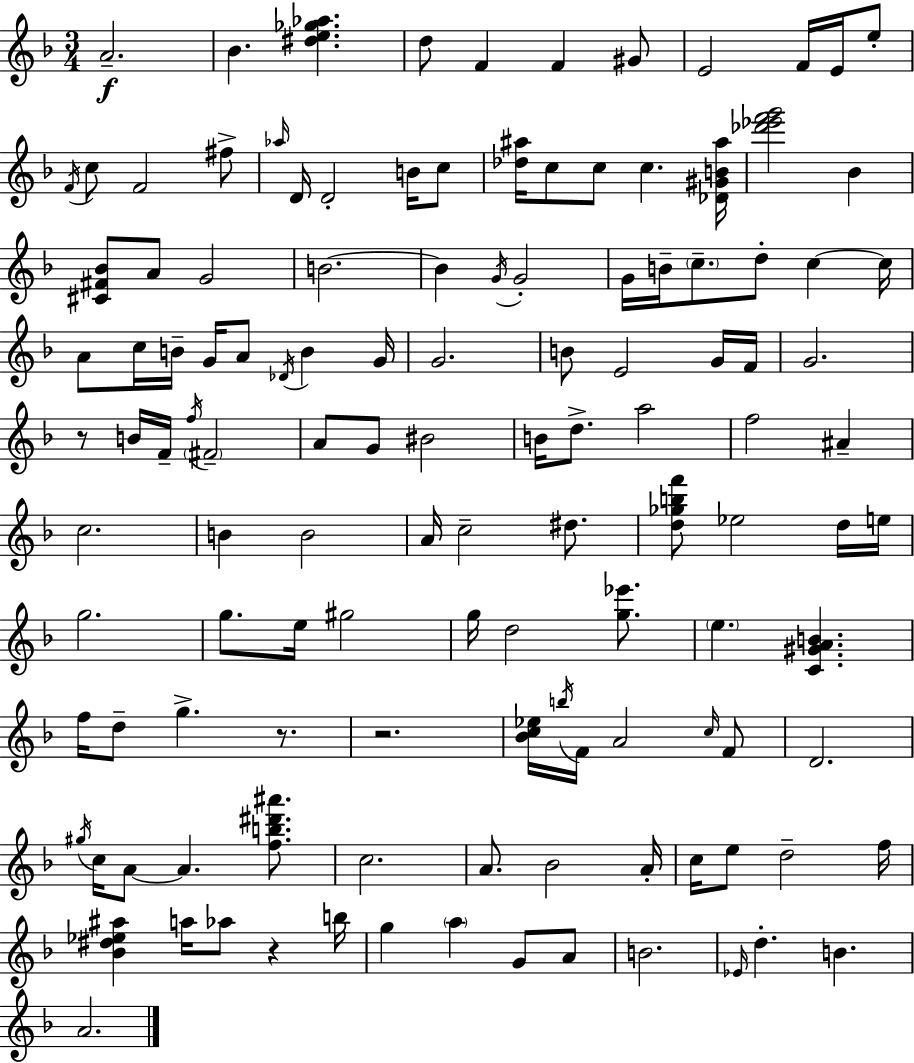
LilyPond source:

{
  \clef treble
  \numericTimeSignature
  \time 3/4
  \key f \major
  a'2.--\f | bes'4. <dis'' e'' ges'' aes''>4. | d''8 f'4 f'4 gis'8 | e'2 f'16 e'16 e''8-. | \break \acciaccatura { f'16 } c''8 f'2 fis''8-> | \grace { aes''16 } d'16 d'2-. b'16 c''8 | <des'' ais''>16 c''8 c''8 c''4. <des' gis' b' ais''>16 | <des''' ees''' f''' g'''>2 bes'4 | \break <cis' fis' bes'>8 a'8 g'2 | b'2.~ | b'4 \acciaccatura { g'16 } g'2-. | g'16 b'16-- \parenthesize c''8.-- d''8-. c''4~ c''16 | \break a'8 c''16 b'16-- g'16 a'8 \acciaccatura { des'16 } b'4 g'16 | g'2. | b'8 e'2 g'16 f'16 | g'2. | \break r8 b'16 f'16-- \acciaccatura { f''16 } \parenthesize fis'2-- | a'8 g'8 bis'2 | b'16 d''8.-> a''2 | f''2 ais'4-- | \break c''2. | b'4 b'2 | a'16 c''2-- dis''8. | <d'' ges'' b'' f'''>8 ees''2 d''16 e''16 | \break g''2. | g''8. e''16 gis''2 | g''16 d''2 <g'' ees'''>8. | \parenthesize e''4. <c' gis' a' b'>4. | \break f''16 d''8-- g''4.-> r8. | r2. | <bes' c'' ees''>16 \acciaccatura { b''16 } f'16 a'2 \grace { c''16 } f'8 | d'2. | \break \acciaccatura { gis''16 } c''16 a'8~ a'4. <f'' b'' dis''' ais'''>8. | c''2. | a'8. bes'2 a'16-. | c''16 e''8 d''2-- f''16 | \break <bes' dis'' ees'' ais''>4 a''16 aes''8 r4 b''16 | g''4 \parenthesize a''4 g'8 a'8 | b'2. | \grace { ees'16 } d''4.-. b'4. | \break a'2. | \bar "|."
}